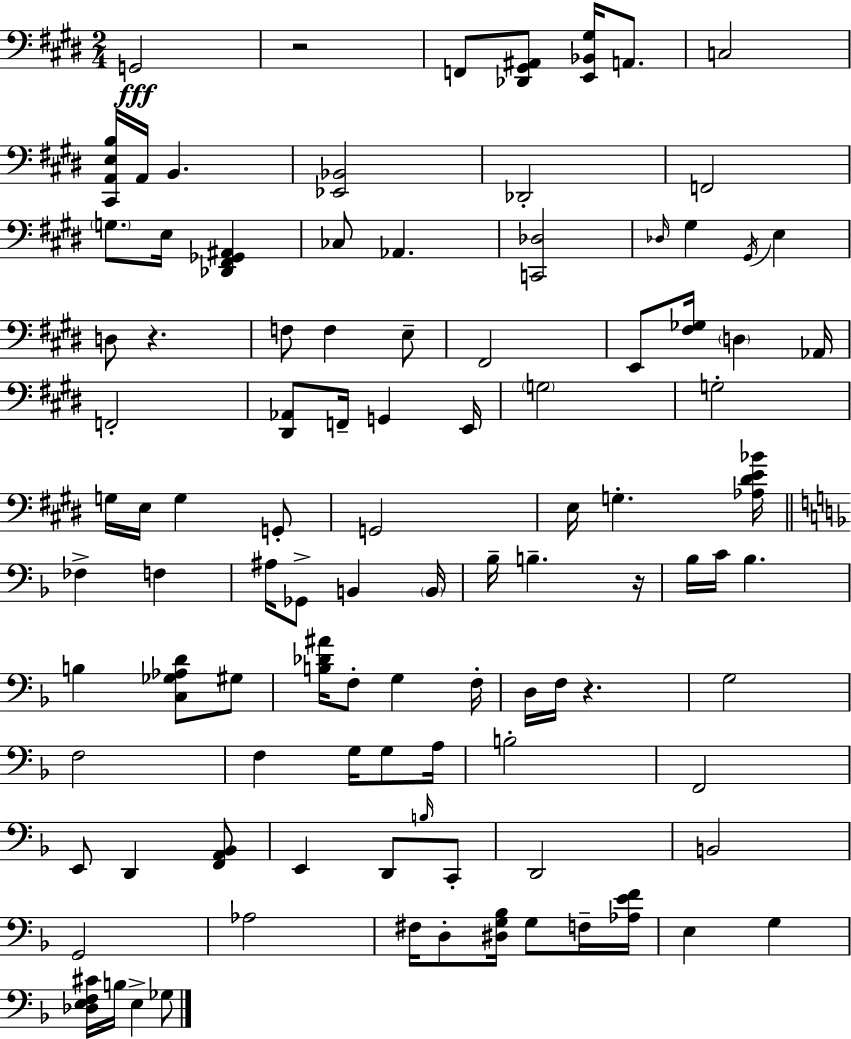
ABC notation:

X:1
T:
M:2/4
L:1/8
K:E clef=bass
!fff!=G,,4 | z4 | =F,, [_D,,G,,^A,,] [E,,_B,,G,]/2 =A,,3/2 | =C,4 |
[C,,A,,E,B,]/2 A,,/2 B,,3 | [_E,,_B,,]4 | ._D,,4 | =F,,4 |
=G,3/2 E,/2 [_D,,F,,_G,,^A,,]2 | _C, _A,,3 | [=C,,_D,]4 | {_D,/2} G,2 {/G,,/2} E,2 |
=D, z3 | =F, =F,2 !tenuto!E, | F,,4 | E,, [F,_G,]/2 =D,2 _A,,/2 |
.=F,,4 | [D,,_A,,] !tenuto!=F,,/2 =G,,2 E,,/2 | =G,4 | .=G,4 |
=G,/2 E,/2 =G,2 .=G,, | =G,,4 | E,/2 .=G,3 [_A,DE_B]/2 ||
K:Dm clef=bass
!accent!_F,2 =F,2 | ^A,/2 !accent!_G,, =B,,2 =B,,/2 | !tenuto!B,/2 !tenuto!=B,3 z/2 | B,/2 C/2 B,3 |
=B,2 [C,_G,_A,D] ^G, | [=B,_D^A]/2 .F, G,2 .F,/2 | D,/2 F,/2 z3 | G,4 |
F,4 | F,2 G,/2 G, A,/2 | .=B,4 | F,,4 |
E,, D,,2 [F,,A,,B,,] | E,,2 D,, {=B,/2} .C,, | D,,4 | =B,,4 |
G,,4 | _A,4 | ^F,/2 .D, [^D,G,B,]/2 G, !tenuto!=F,/2 [_A,E=F]/2 | E,2 G,2 |
[_D,E,F,^C]/2 =B,/2 !accent!E,2 _G, |]